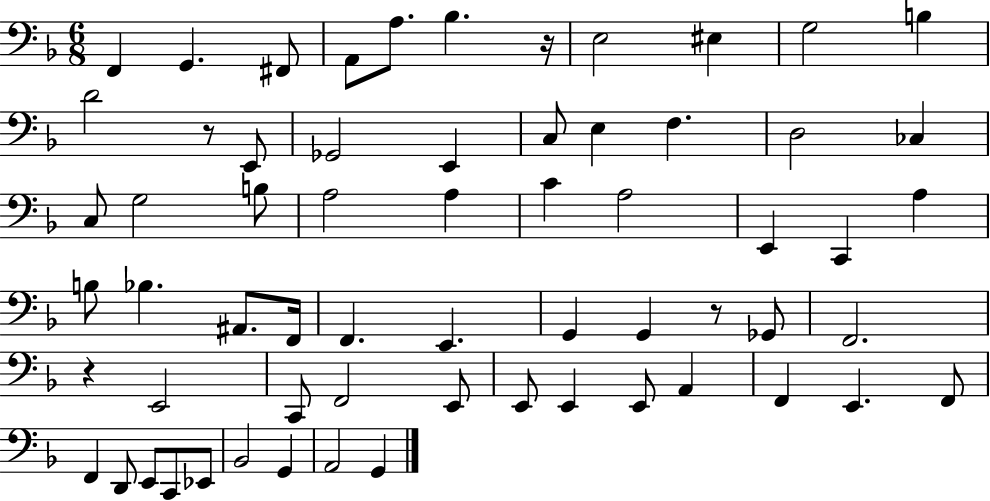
X:1
T:
M:6/8
L:1/8
K:F clef=bass
F,,2 G,,3 ^F,, | A,, A,3/2 B,3 z/2 | E,4 ^E,2 | G,4 =B,2 |
D4 z E,, | _G,,4 E,,2 | C, E,2 F,3 | D,4 _C,2 |
C, G,4 =B, | A,4 A,2 | C2 A,4 | E,,2 C,,2 A,2 |
=B, _B,3 ^A,,3/2 F,,/2 | F,,3 E,,3 | G,,2 G,,2 z _G,, | F,,6 |
z2 E,,4 | C,, F,,4 E,, | E,, E,,2 E,, A,,2 | F,,2 E,,3 F,, |
F,,2 D,, E,, C,, _E,, | B,,4 G,,2 | A,,4 G,,2 |]